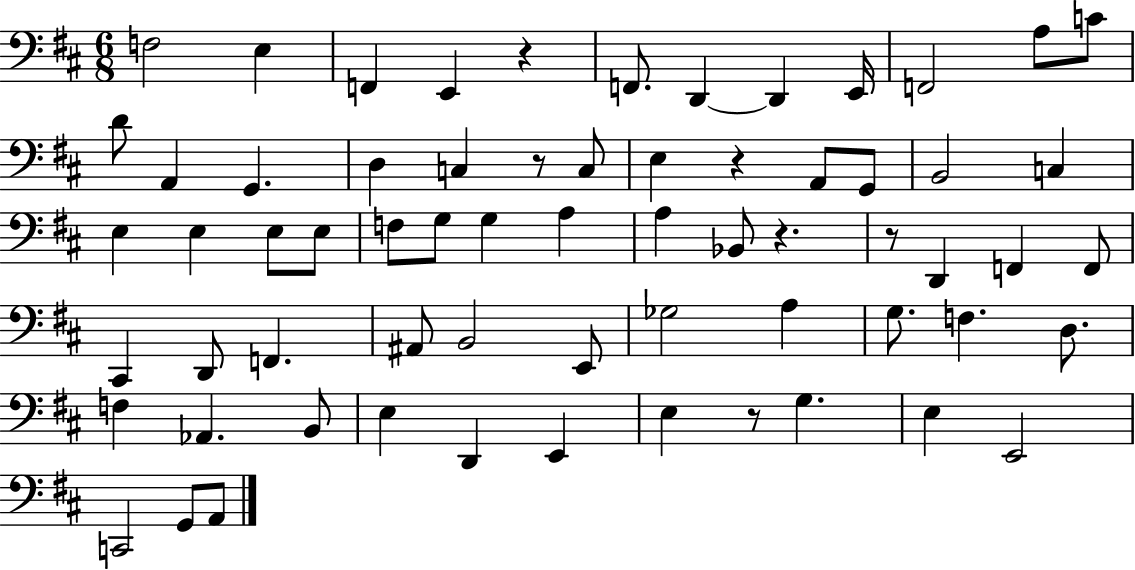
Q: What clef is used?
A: bass